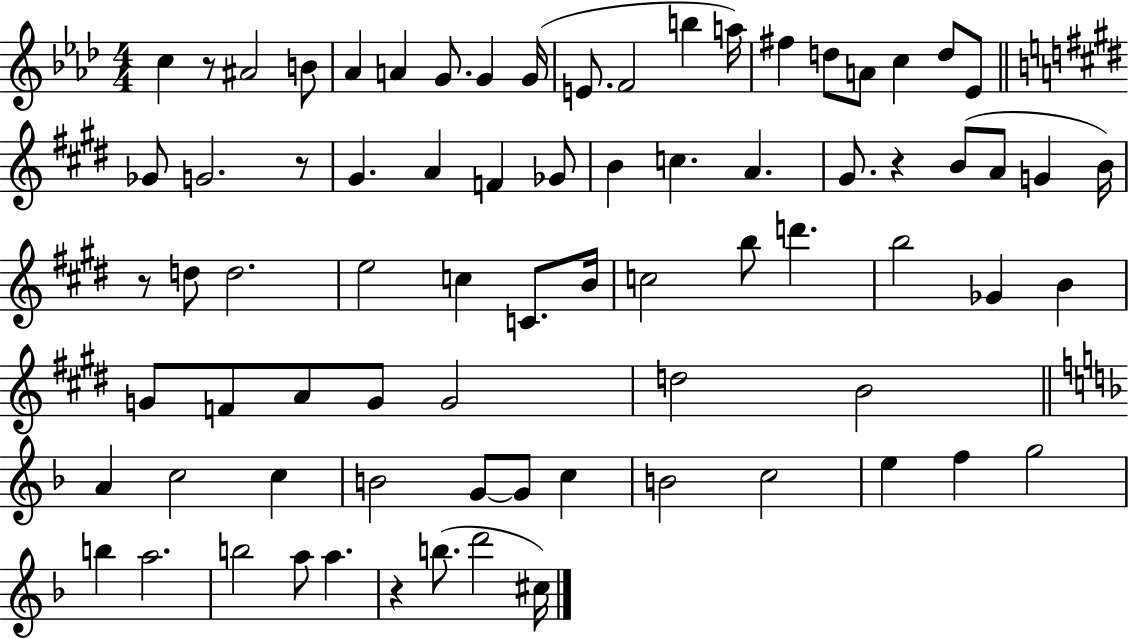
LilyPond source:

{
  \clef treble
  \numericTimeSignature
  \time 4/4
  \key aes \major
  c''4 r8 ais'2 b'8 | aes'4 a'4 g'8. g'4 g'16( | e'8. f'2 b''4 a''16) | fis''4 d''8 a'8 c''4 d''8 ees'8 | \break \bar "||" \break \key e \major ges'8 g'2. r8 | gis'4. a'4 f'4 ges'8 | b'4 c''4. a'4. | gis'8. r4 b'8( a'8 g'4 b'16) | \break r8 d''8 d''2. | e''2 c''4 c'8. b'16 | c''2 b''8 d'''4. | b''2 ges'4 b'4 | \break g'8 f'8 a'8 g'8 g'2 | d''2 b'2 | \bar "||" \break \key d \minor a'4 c''2 c''4 | b'2 g'8~ g'8 c''4 | b'2 c''2 | e''4 f''4 g''2 | \break b''4 a''2. | b''2 a''8 a''4. | r4 b''8.( d'''2 cis''16) | \bar "|."
}